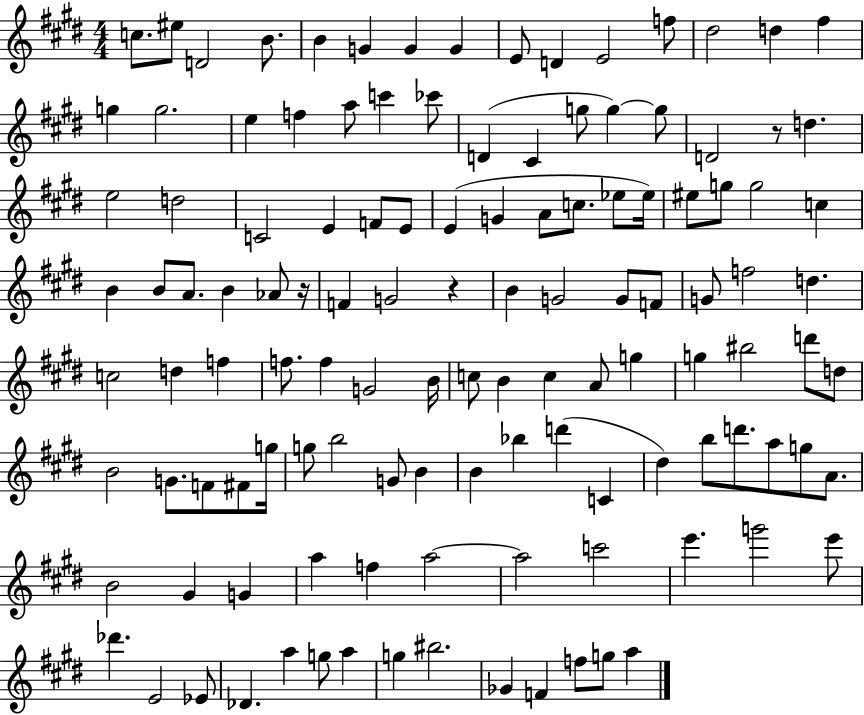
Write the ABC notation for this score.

X:1
T:
M:4/4
L:1/8
K:E
=c3/2 ^e =D4 B3/2 | B2 =G2 =G2 =G2 | E =D2 E4 =f | d4 =d2 f2 |
=g2 =g6 | e2 =f2 a =c'2 _c' | (=D2 C2 =g =g2-) =g | =D4 z =d3 |
e4 =d4 | =C4 E2 =F E | (E2 =G2 A =c3/2 _e _e/2) | ^e =g =g4 =c2 |
B2 B A3/2 B2 _A z/2 | =F2 =G4 z2 | B2 =G4 =G =F | =G =f4 =d3 |
=c4 =d2 =f2 | =f3/2 =f2 =G4 B/2 | =c B2 =c2 A =g2 | =g2 ^b4 =d' =d |
B4 =G3/2 =F ^F =g/2 | =g b4 =G B2 | B2 _b2 (=d'2 =C2 | d2) b =d'3/2 a =g A3/2 |
B4 G2 =G2 | a2 =f2 a4- | a4 =c'4 | e'3 =g'4 e' |
_d'3 E4 _E | _D3 a2 =g a2 | =g2 ^b6 | _G2 =F2 =f =g a2 |]